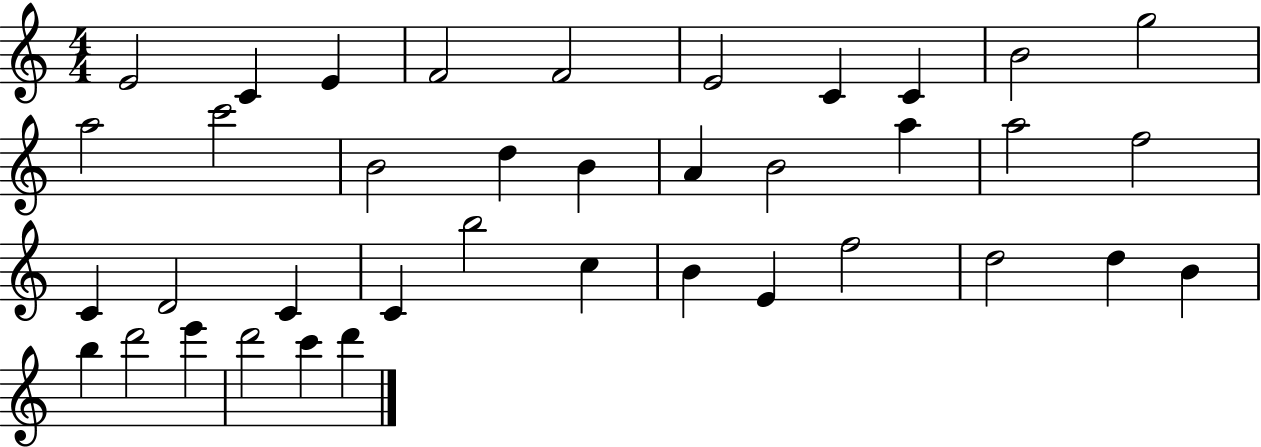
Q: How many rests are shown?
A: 0